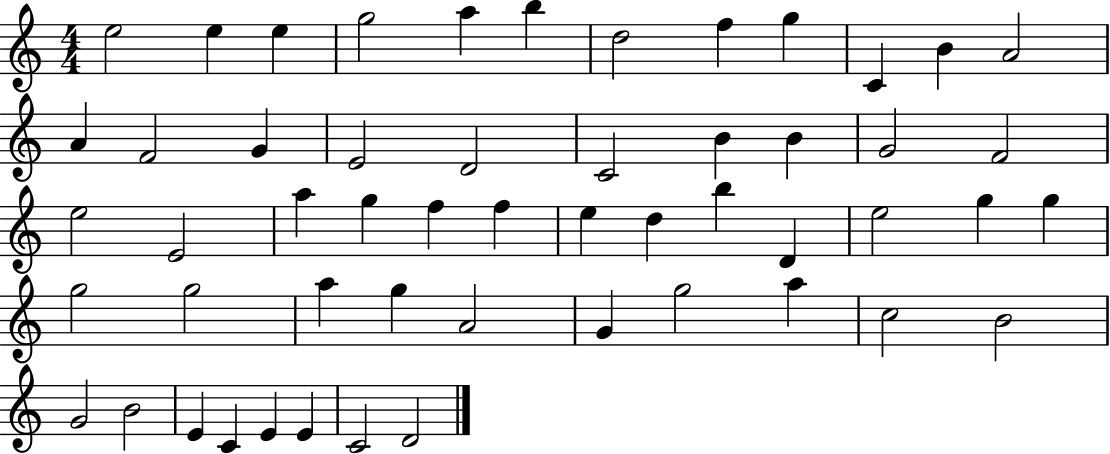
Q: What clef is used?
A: treble